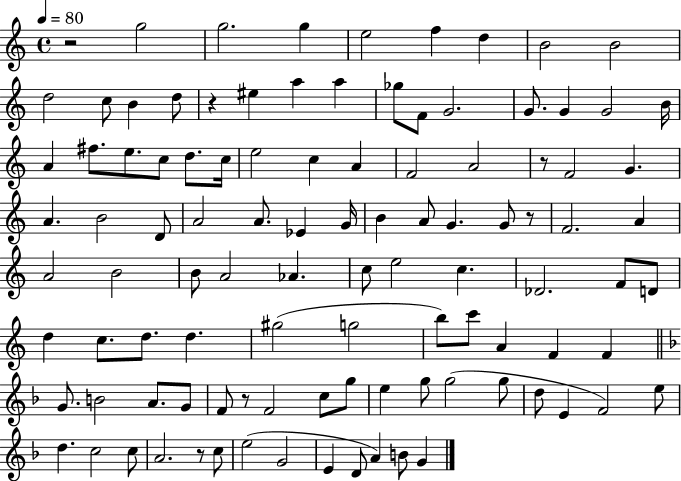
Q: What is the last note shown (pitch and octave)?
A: G4